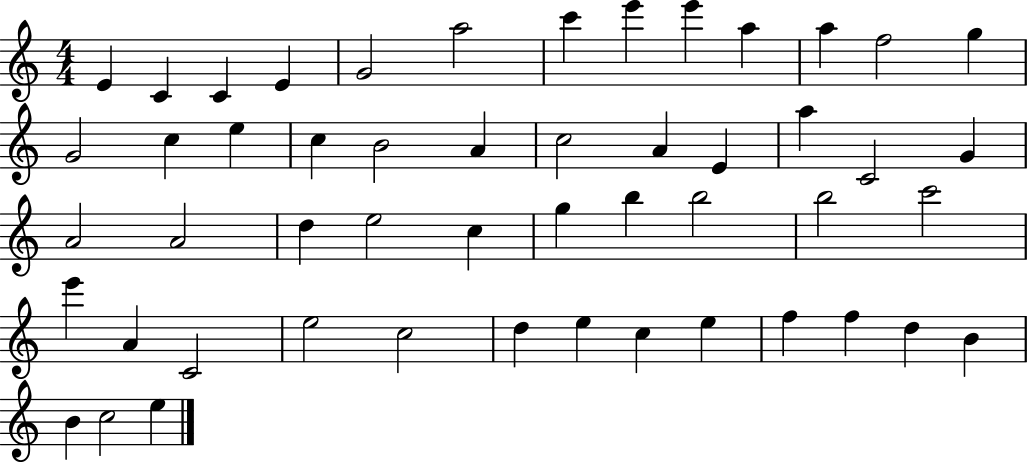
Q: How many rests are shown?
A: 0